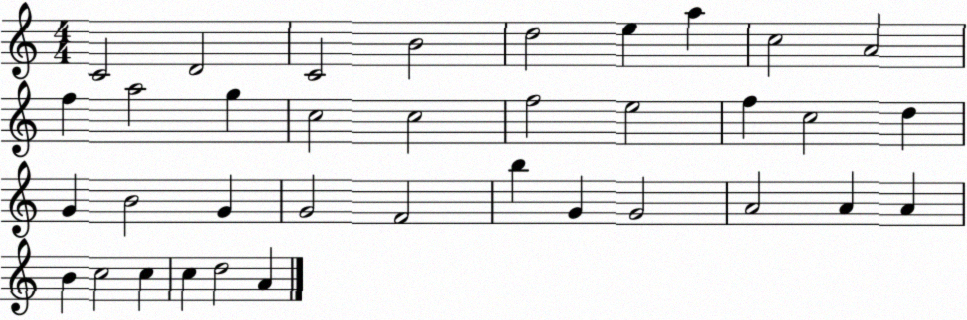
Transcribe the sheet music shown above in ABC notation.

X:1
T:
M:4/4
L:1/8
K:C
C4 D4 | C4 B4 | d4 e2 a2 | c4 A4 |
f2 a4 g2 | c4 c4 | f4 e4 | f2 c4 d2 |
G2 B4 G2 | G4 F4 | b2 G2 G4 | A4 A2 A2 |
B2 c4 c2 | c2 d4 A2 |]